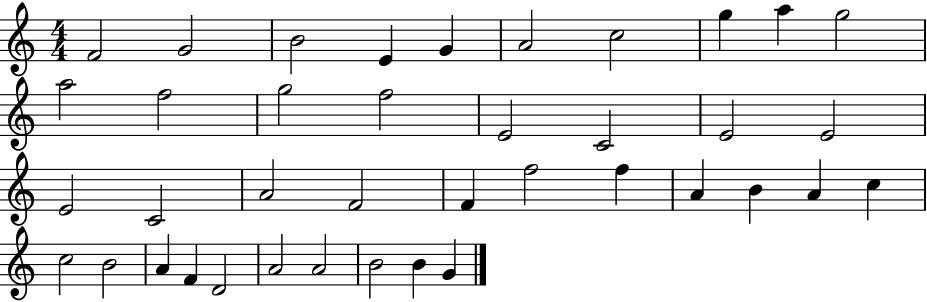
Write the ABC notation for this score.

X:1
T:
M:4/4
L:1/8
K:C
F4 G4 | B4 E2 G2 | A4 c4 | g2 a2 g4 |
a4 f4 | g4 f4 | E4 C4 | E4 E4 |
E4 C4 | A4 F4 | F2 f4 f2 | A2 B2 A2 c2 |
c4 B4 | A2 F2 D4 | A4 A4 | B4 B2 G2 |]